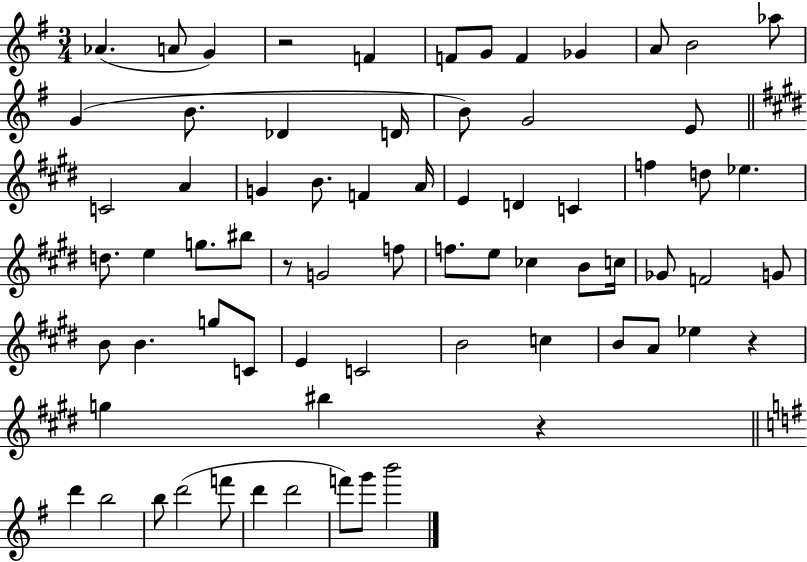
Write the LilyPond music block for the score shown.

{
  \clef treble
  \numericTimeSignature
  \time 3/4
  \key g \major
  aes'4.( a'8 g'4) | r2 f'4 | f'8 g'8 f'4 ges'4 | a'8 b'2 aes''8 | \break g'4( b'8. des'4 d'16 | b'8) g'2 e'8 | \bar "||" \break \key e \major c'2 a'4 | g'4 b'8. f'4 a'16 | e'4 d'4 c'4 | f''4 d''8 ees''4. | \break d''8. e''4 g''8. bis''8 | r8 g'2 f''8 | f''8. e''8 ces''4 b'8 c''16 | ges'8 f'2 g'8 | \break b'8 b'4. g''8 c'8 | e'4 c'2 | b'2 c''4 | b'8 a'8 ees''4 r4 | \break g''4 bis''4 r4 | \bar "||" \break \key g \major d'''4 b''2 | b''8 d'''2( f'''8 | d'''4 d'''2 | f'''8) g'''8 b'''2 | \break \bar "|."
}